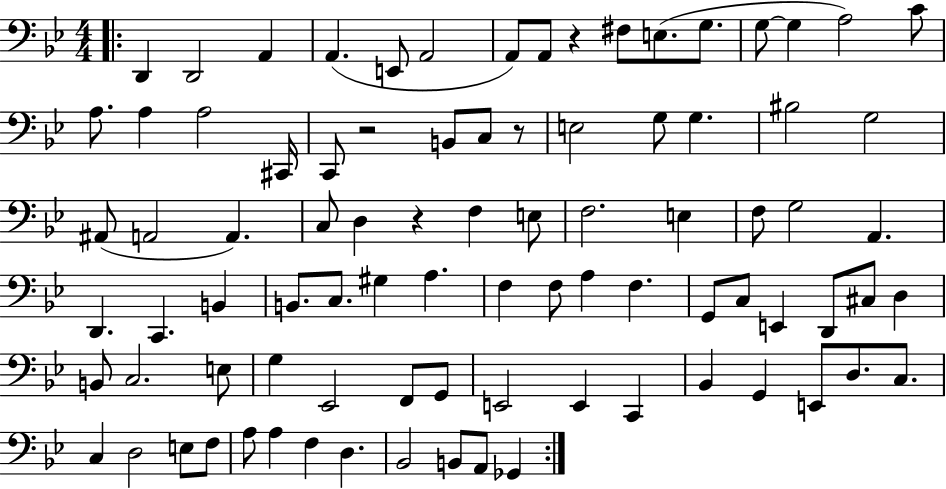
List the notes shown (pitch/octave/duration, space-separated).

D2/q D2/h A2/q A2/q. E2/e A2/h A2/e A2/e R/q F#3/e E3/e. G3/e. G3/e G3/q A3/h C4/e A3/e. A3/q A3/h C#2/s C2/e R/h B2/e C3/e R/e E3/h G3/e G3/q. B#3/h G3/h A#2/e A2/h A2/q. C3/e D3/q R/q F3/q E3/e F3/h. E3/q F3/e G3/h A2/q. D2/q. C2/q. B2/q B2/e. C3/e. G#3/q A3/q. F3/q F3/e A3/q F3/q. G2/e C3/e E2/q D2/e C#3/e D3/q B2/e C3/h. E3/e G3/q Eb2/h F2/e G2/e E2/h E2/q C2/q Bb2/q G2/q E2/e D3/e. C3/e. C3/q D3/h E3/e F3/e A3/e A3/q F3/q D3/q. Bb2/h B2/e A2/e Gb2/q